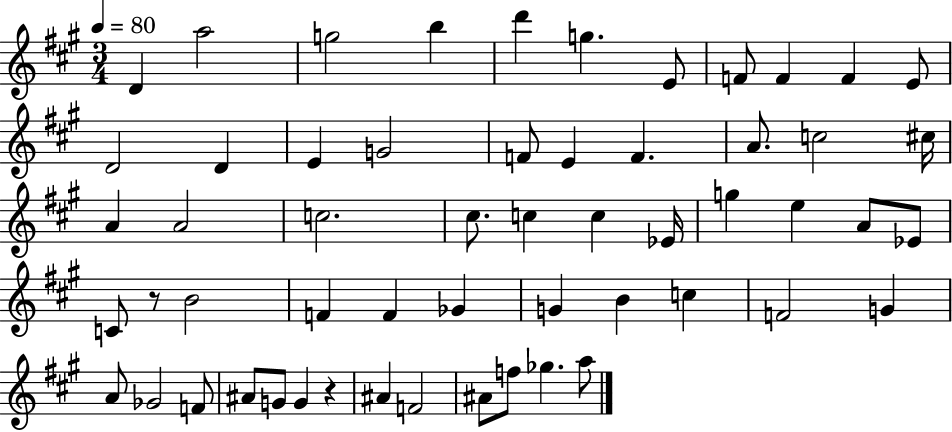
D4/q A5/h G5/h B5/q D6/q G5/q. E4/e F4/e F4/q F4/q E4/e D4/h D4/q E4/q G4/h F4/e E4/q F4/q. A4/e. C5/h C#5/s A4/q A4/h C5/h. C#5/e. C5/q C5/q Eb4/s G5/q E5/q A4/e Eb4/e C4/e R/e B4/h F4/q F4/q Gb4/q G4/q B4/q C5/q F4/h G4/q A4/e Gb4/h F4/e A#4/e G4/e G4/q R/q A#4/q F4/h A#4/e F5/e Gb5/q. A5/e